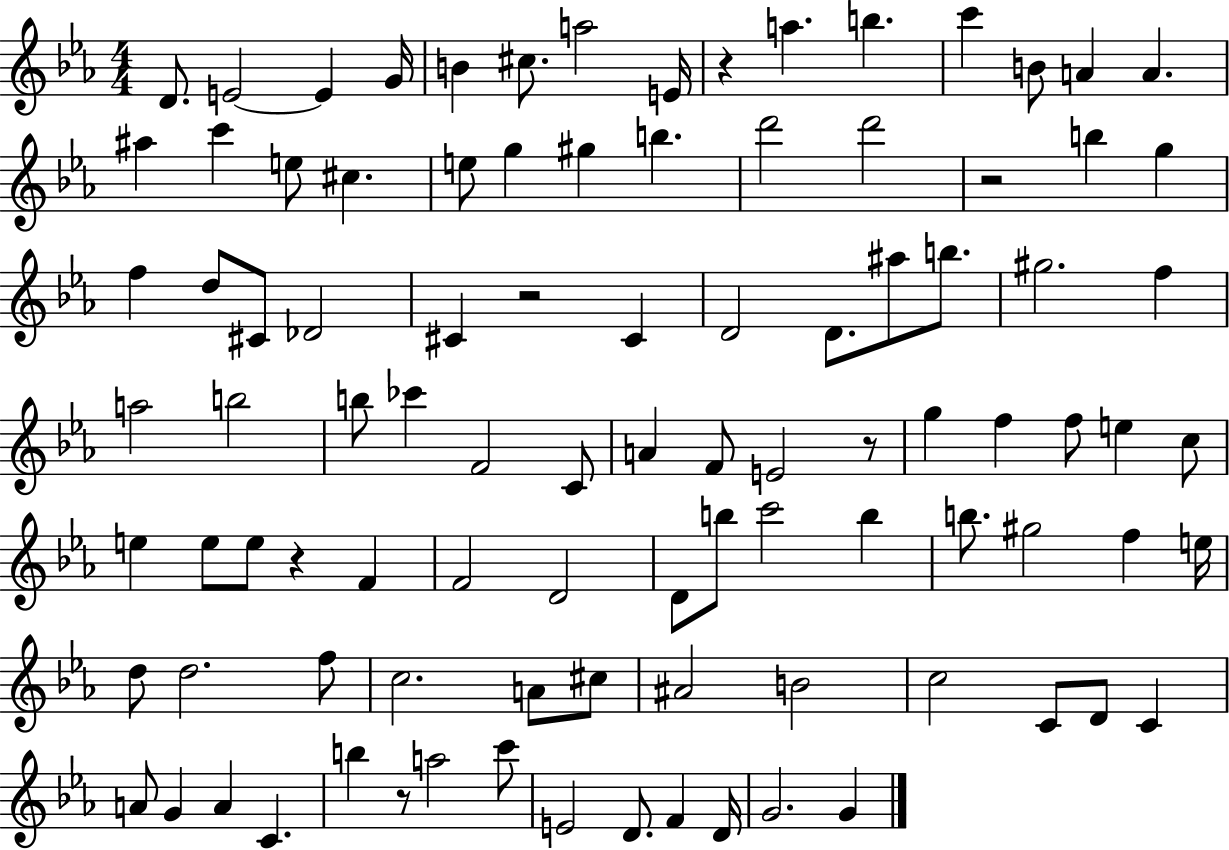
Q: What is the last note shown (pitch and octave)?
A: G4